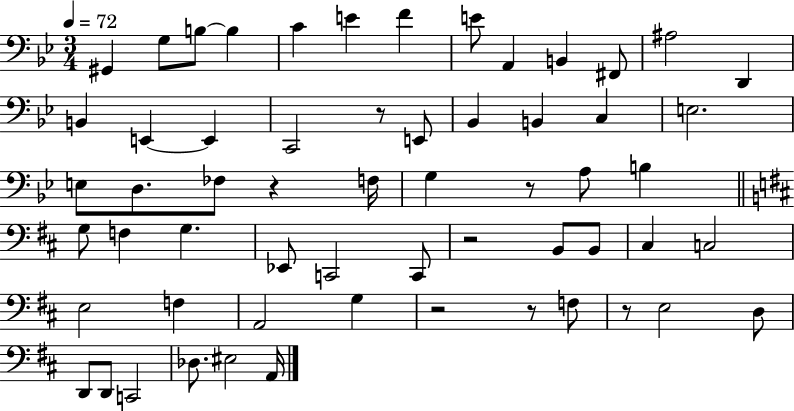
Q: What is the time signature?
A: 3/4